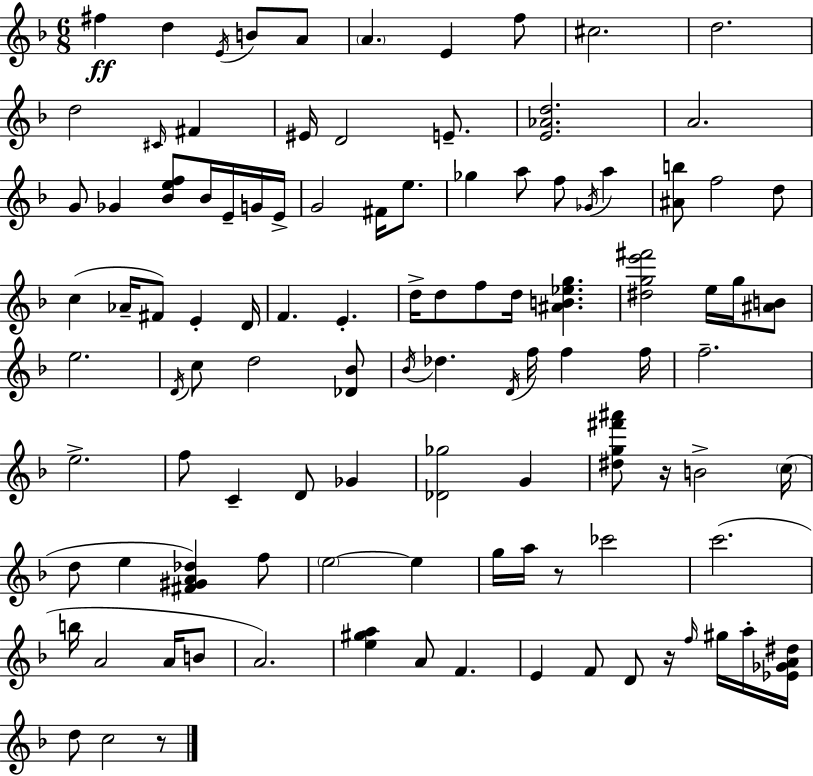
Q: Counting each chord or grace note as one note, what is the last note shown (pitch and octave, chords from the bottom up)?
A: C5